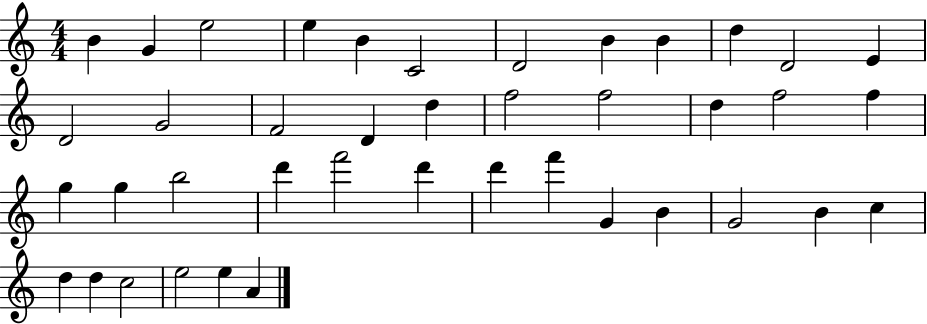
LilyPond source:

{
  \clef treble
  \numericTimeSignature
  \time 4/4
  \key c \major
  b'4 g'4 e''2 | e''4 b'4 c'2 | d'2 b'4 b'4 | d''4 d'2 e'4 | \break d'2 g'2 | f'2 d'4 d''4 | f''2 f''2 | d''4 f''2 f''4 | \break g''4 g''4 b''2 | d'''4 f'''2 d'''4 | d'''4 f'''4 g'4 b'4 | g'2 b'4 c''4 | \break d''4 d''4 c''2 | e''2 e''4 a'4 | \bar "|."
}